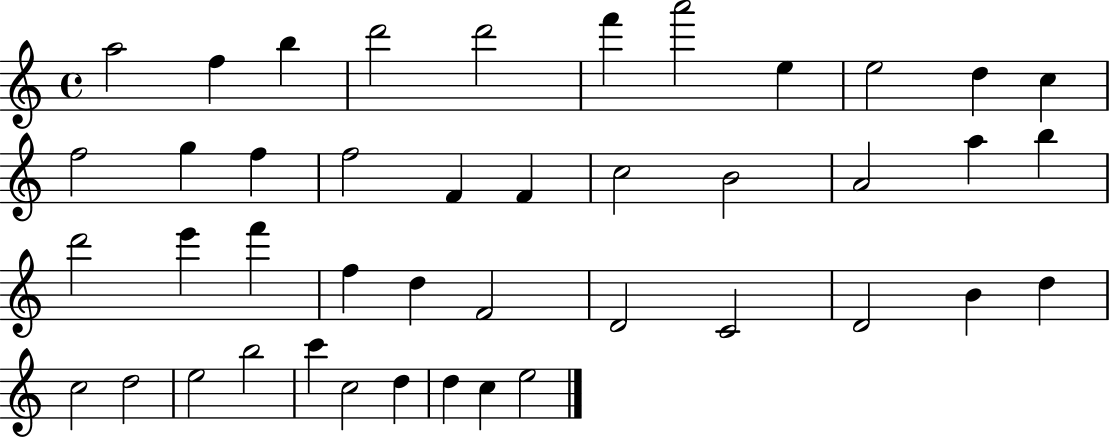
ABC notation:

X:1
T:
M:C
L:1/8
K:C
a4 f2 b2 | d'4 d'4 | f'2 a'4 e2 | e4 d2 c2 |
f4 g2 f2 | f4 F2 F2 | c4 B4 | A4 a2 b2 |
d'4 e'2 f'2 | f2 d2 F4 | D4 C4 | D4 B2 d2 |
c4 d4 | e4 b4 | c'2 c4 d2 | d2 c2 e4 |]